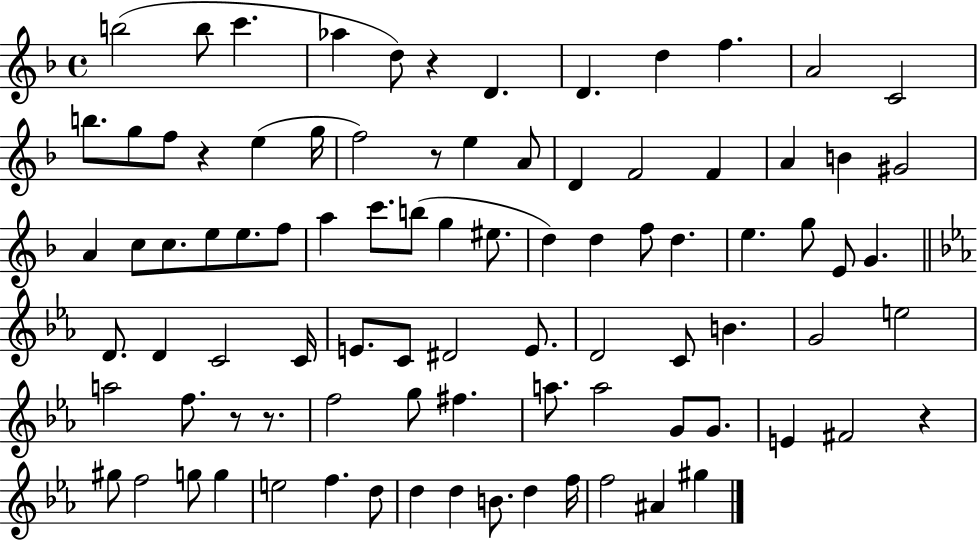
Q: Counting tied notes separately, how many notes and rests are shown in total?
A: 89